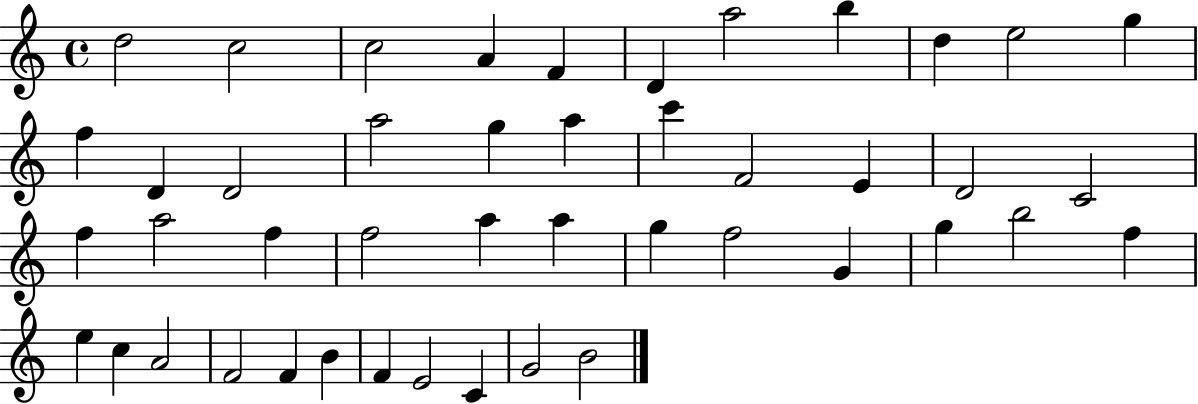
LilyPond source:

{
  \clef treble
  \time 4/4
  \defaultTimeSignature
  \key c \major
  d''2 c''2 | c''2 a'4 f'4 | d'4 a''2 b''4 | d''4 e''2 g''4 | \break f''4 d'4 d'2 | a''2 g''4 a''4 | c'''4 f'2 e'4 | d'2 c'2 | \break f''4 a''2 f''4 | f''2 a''4 a''4 | g''4 f''2 g'4 | g''4 b''2 f''4 | \break e''4 c''4 a'2 | f'2 f'4 b'4 | f'4 e'2 c'4 | g'2 b'2 | \break \bar "|."
}